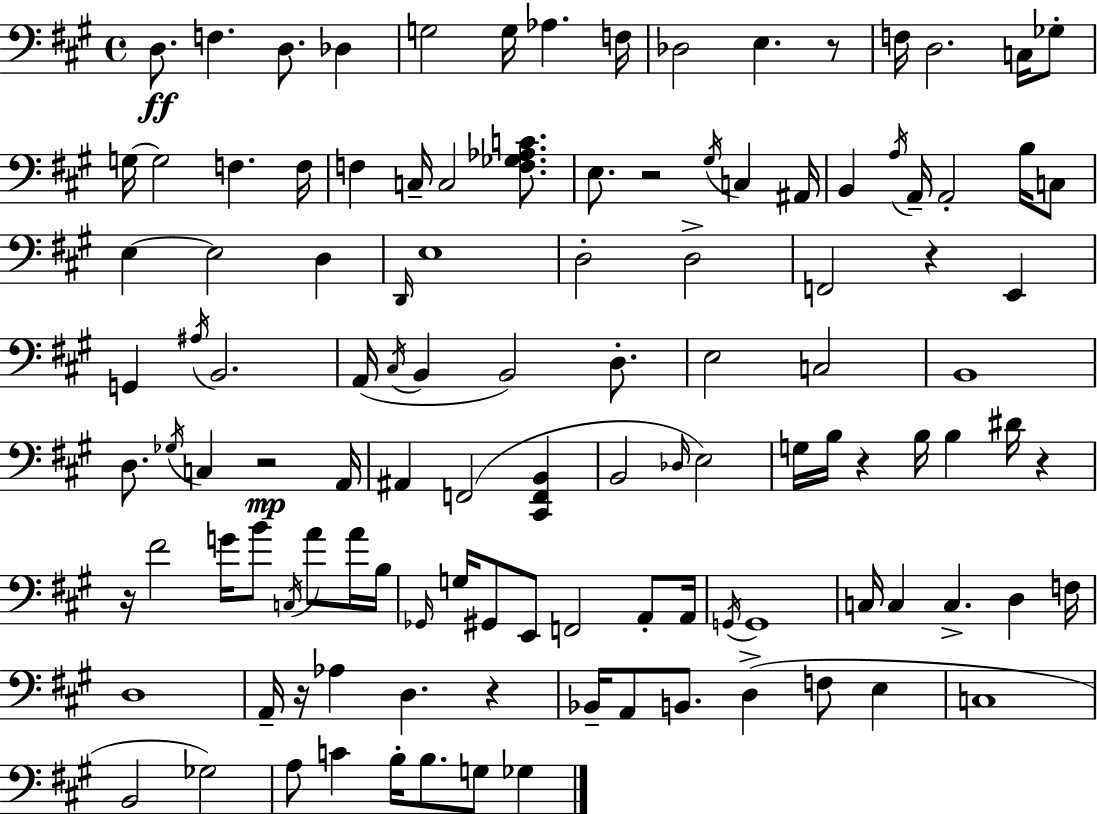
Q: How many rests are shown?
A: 9